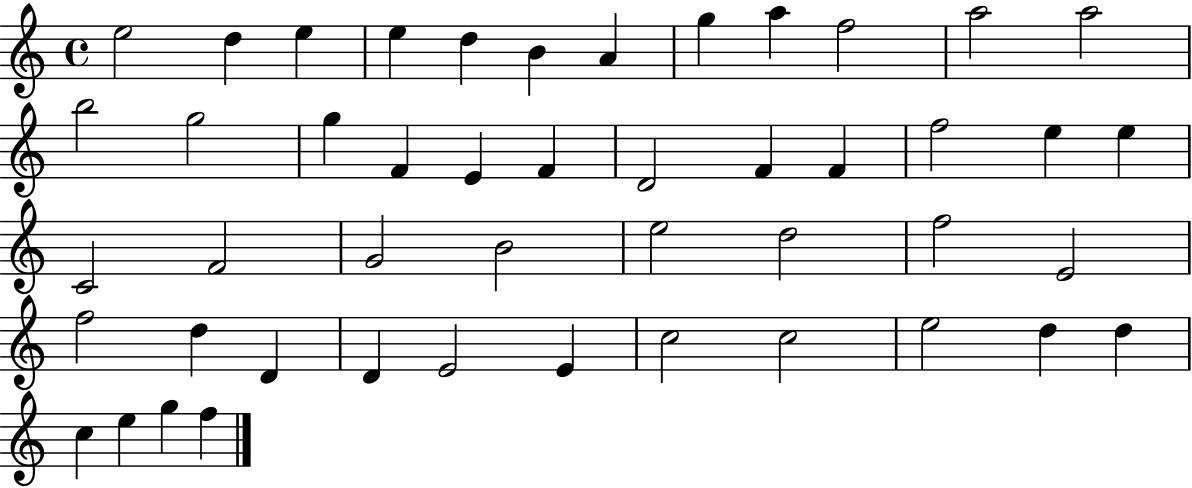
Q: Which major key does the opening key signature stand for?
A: C major